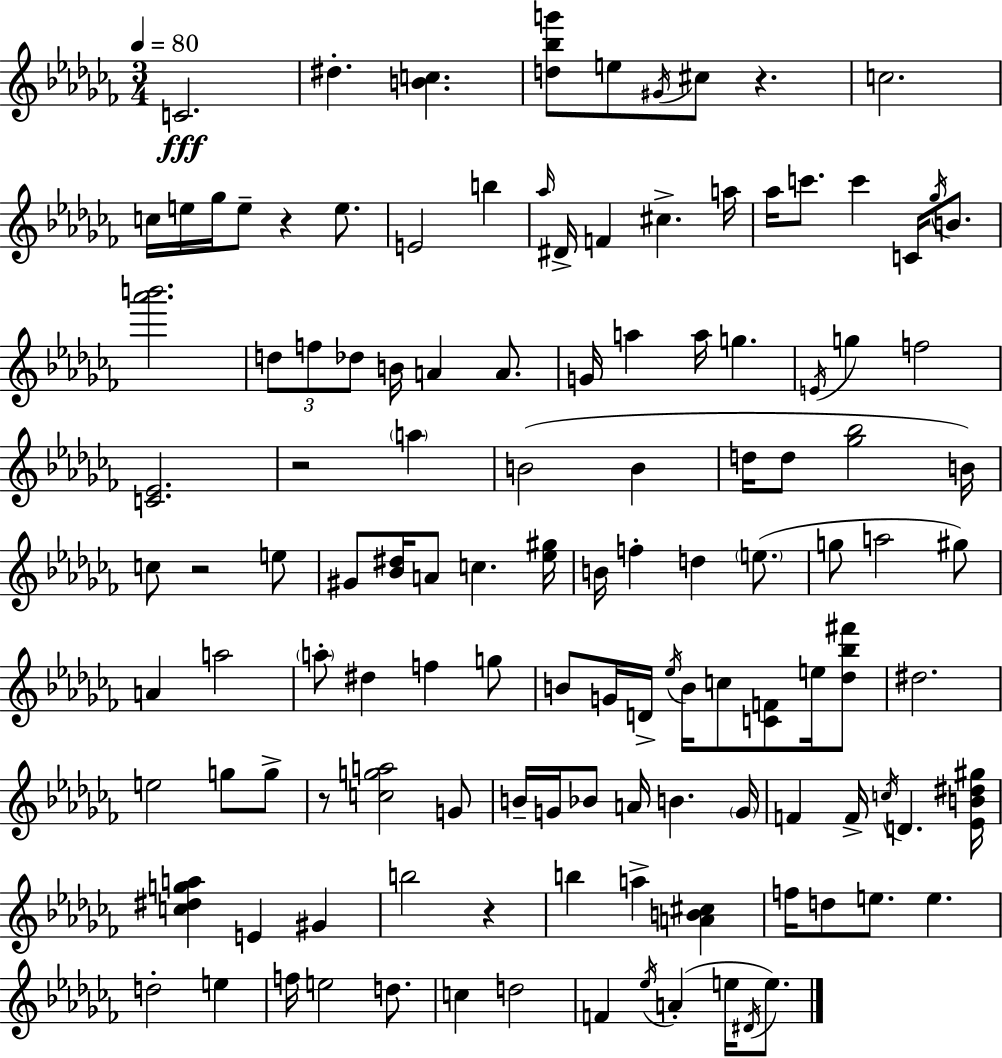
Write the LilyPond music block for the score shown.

{
  \clef treble
  \numericTimeSignature
  \time 3/4
  \key aes \minor
  \tempo 4 = 80
  c'2.\fff | dis''4.-. <b' c''>4. | <d'' bes'' g'''>8 e''8 \acciaccatura { gis'16 } cis''8 r4. | c''2. | \break c''16 e''16 ges''16 e''8-- r4 e''8. | e'2 b''4 | \grace { aes''16 } dis'16-> f'4 cis''4.-> a''16 | aes''16 c'''8. c'''4 c'16 \acciaccatura { ges''16 } b'8. | \break <aes''' b'''>2. | \tuplet 3/2 { d''8 f''8 des''8 } b'16 a'4 a'8. | g'16 a''4 a''16 g''4. | \acciaccatura { e'16 } g''4 f''2 | \break <c' ees'>2. | r2 \parenthesize a''4 | b'2( b'4 | d''16 d''8 <ges'' bes''>2 b'16) | \break c''8 r2 e''8 | gis'8 <bes' dis''>16 a'8 c''4. <ees'' gis''>16 | b'16 f''4-. d''4 \parenthesize e''8.( | g''8 a''2 gis''8) | \break a'4 a''2 | \parenthesize a''8-. dis''4 f''4 g''8 | b'8 g'16 d'16-> \acciaccatura { ees''16 } b'16 c''8 <c' f'>8 e''16 <des'' bes'' fis'''>8 | dis''2. | \break e''2 g''8 g''8-> | r8 <c'' g'' a''>2 g'8 | b'16-- g'16 bes'8 a'16 b'4. \parenthesize g'16 | f'4 f'16-> \acciaccatura { c''16 } d'4. <ees' b' dis'' gis''>16 | \break <c'' dis'' g'' a''>4 e'4 gis'4 | b''2 r4 | b''4 a''4-> <a' b' cis''>4 | f''16 d''8 e''8. e''4. | \break d''2-. e''4 | f''16 e''2 d''8. | c''4 d''2 | f'4 \acciaccatura { ees''16 }( a'4-. e''16 \acciaccatura { dis'16 } e''8.) | \break \bar "|."
}